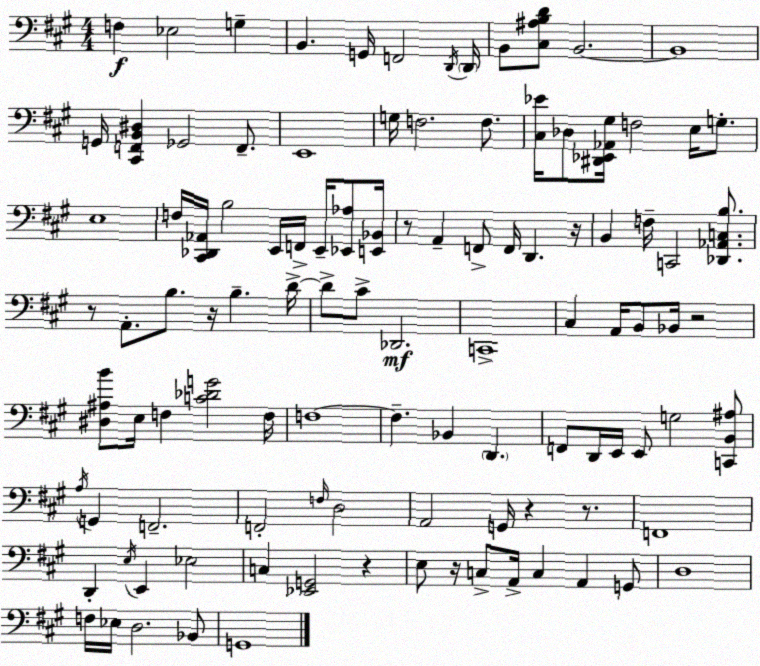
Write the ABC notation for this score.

X:1
T:
M:4/4
L:1/8
K:A clef=bass
!f!=F,2 _E,4 !tenuto!=G,2 | B,,3 =G,,/2 =F,,4 {/D,,/2} D,,/2 | B,, [C,^A,B,D] B,,6- | B,,8 |
=G,,/2 [C,,=F,,B,,^D,]2 _G,,4 !tenuto!=F,,3/2 | E,,8 | =G,/2 =F,6 =F,3/2 | [C,_E]/2 _D, [^D,,_E,,_A,,G,]/2 =F,4 =E,/2 .=G,3/2 |
E,8 | =F,/2 [C,,_D,,_A,,]/2 B,4 E,,/2 !accent!=F,,/2 !tenuto!E,,/2 [_E,,_A,] [=E,,_B,,]/2 | z !tenuto!A,,2 !accent!=F,, =F,,/2 D,,3 z/2 | B,,2 !tenuto!=F,/2 =C,,4 [_D,,_A,,=C,B,]3/2 |
z .A,,3/2 B,3/2 z/2 !tenuto!B,3 !accent!D/2- | !accent!D !accent!C !mf!_D,,6 | !accent!=C,,8 | C,2 A,,/2 B,, _B,,/2 z4 |
[^D,^A,B] E,/2 =F,2 [=C_D=G]4 =F,/2 | =F,8- | !tenuto!=F,3 _B,,2 D,,3 | =F,, D,,/2 E,,/2 E,, =G,4 [=C,,B,,^A,] |
{/A,/2} =G,,2 !tenuto!=F,,6 | .=F,,4 {=F,/2} D,4 | A,,4 =G,,/2 z2 z3/2 | =F,,8 |
.D,,2 {/E,/2} E,,2 _E,4 | =C,2 [_E,,=G,,]4 z2 | E, z/2 !accent!=C, !accent!A,,/2 =C,2 A,,2 =G,, | D,8 |
=F,/2 _E,/2 D,6 _B,, | =G,,8 |]